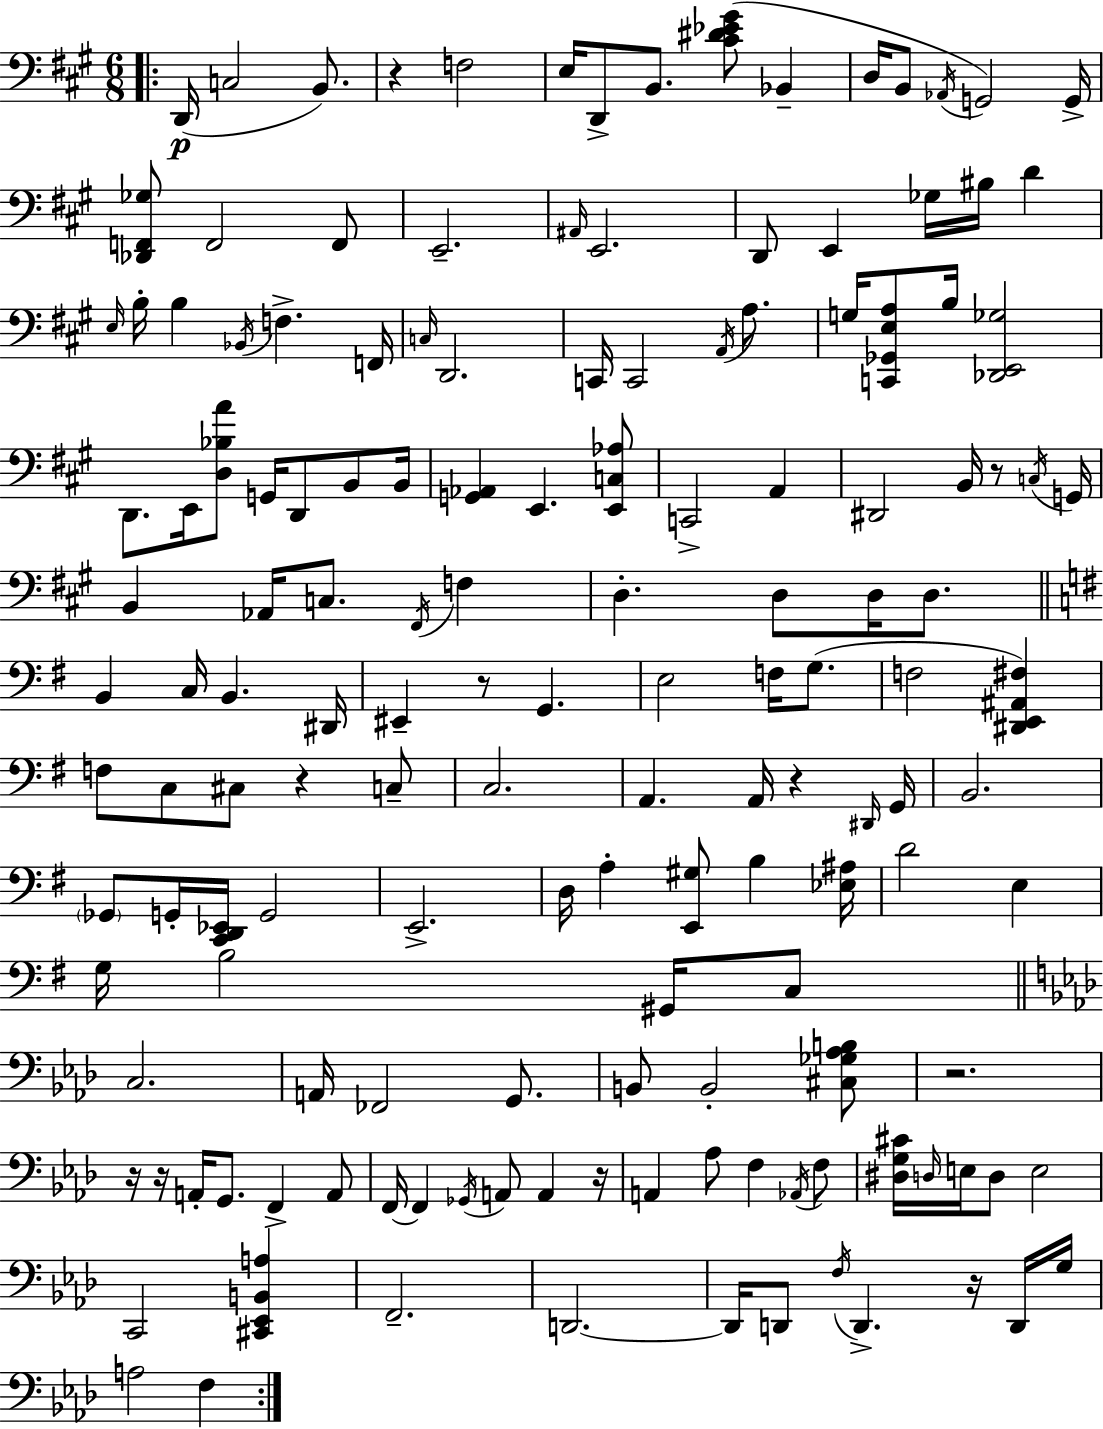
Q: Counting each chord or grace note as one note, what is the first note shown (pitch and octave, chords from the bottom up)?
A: D2